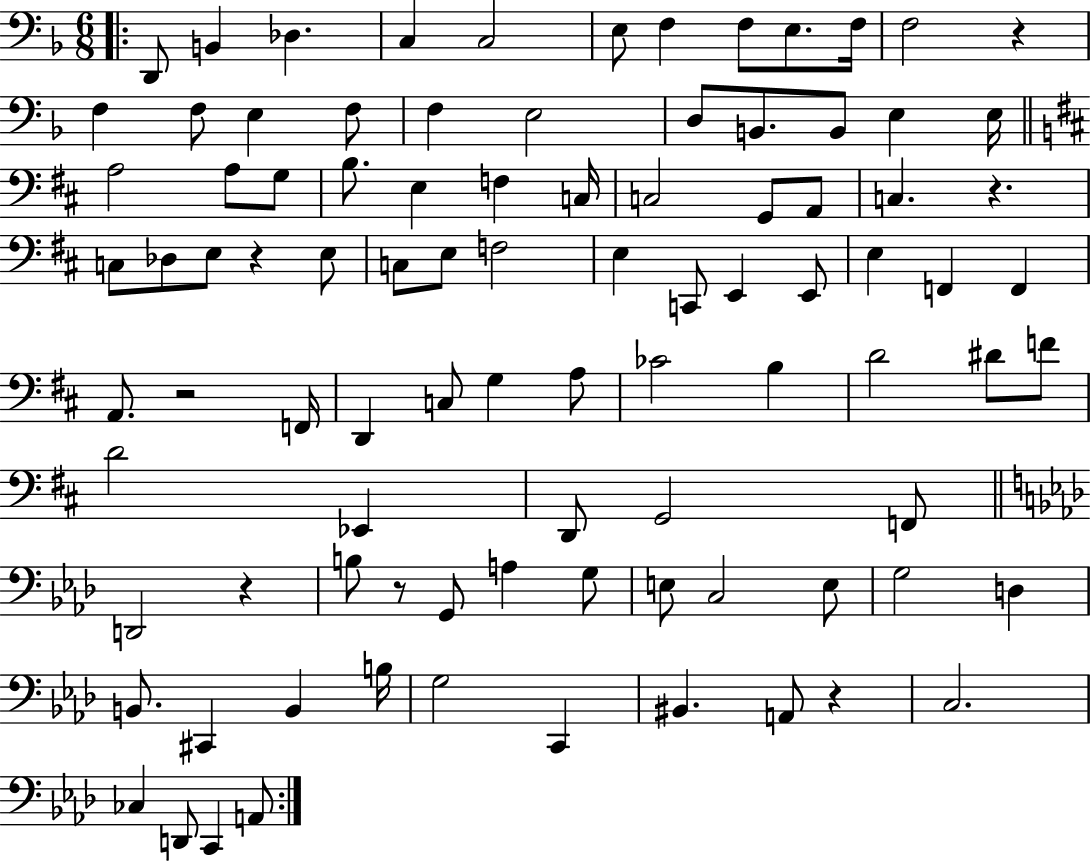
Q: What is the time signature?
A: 6/8